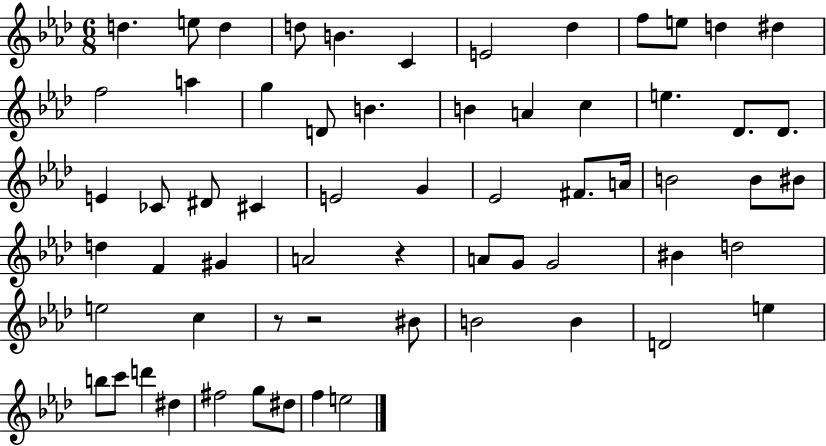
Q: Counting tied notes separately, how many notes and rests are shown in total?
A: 63